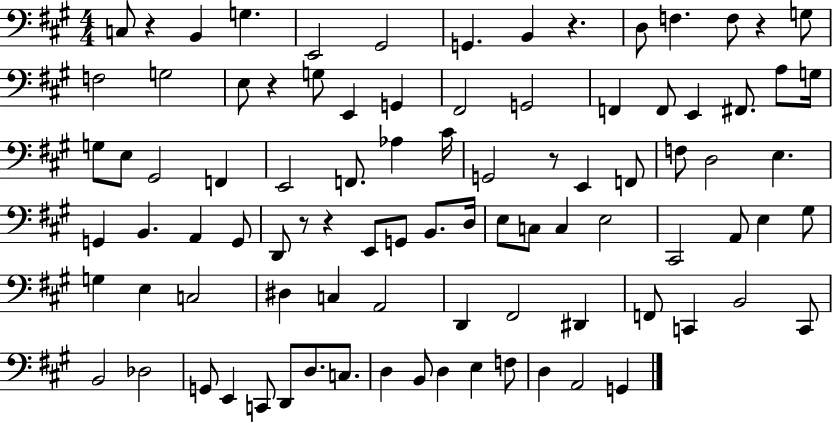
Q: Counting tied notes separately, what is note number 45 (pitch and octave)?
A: E2